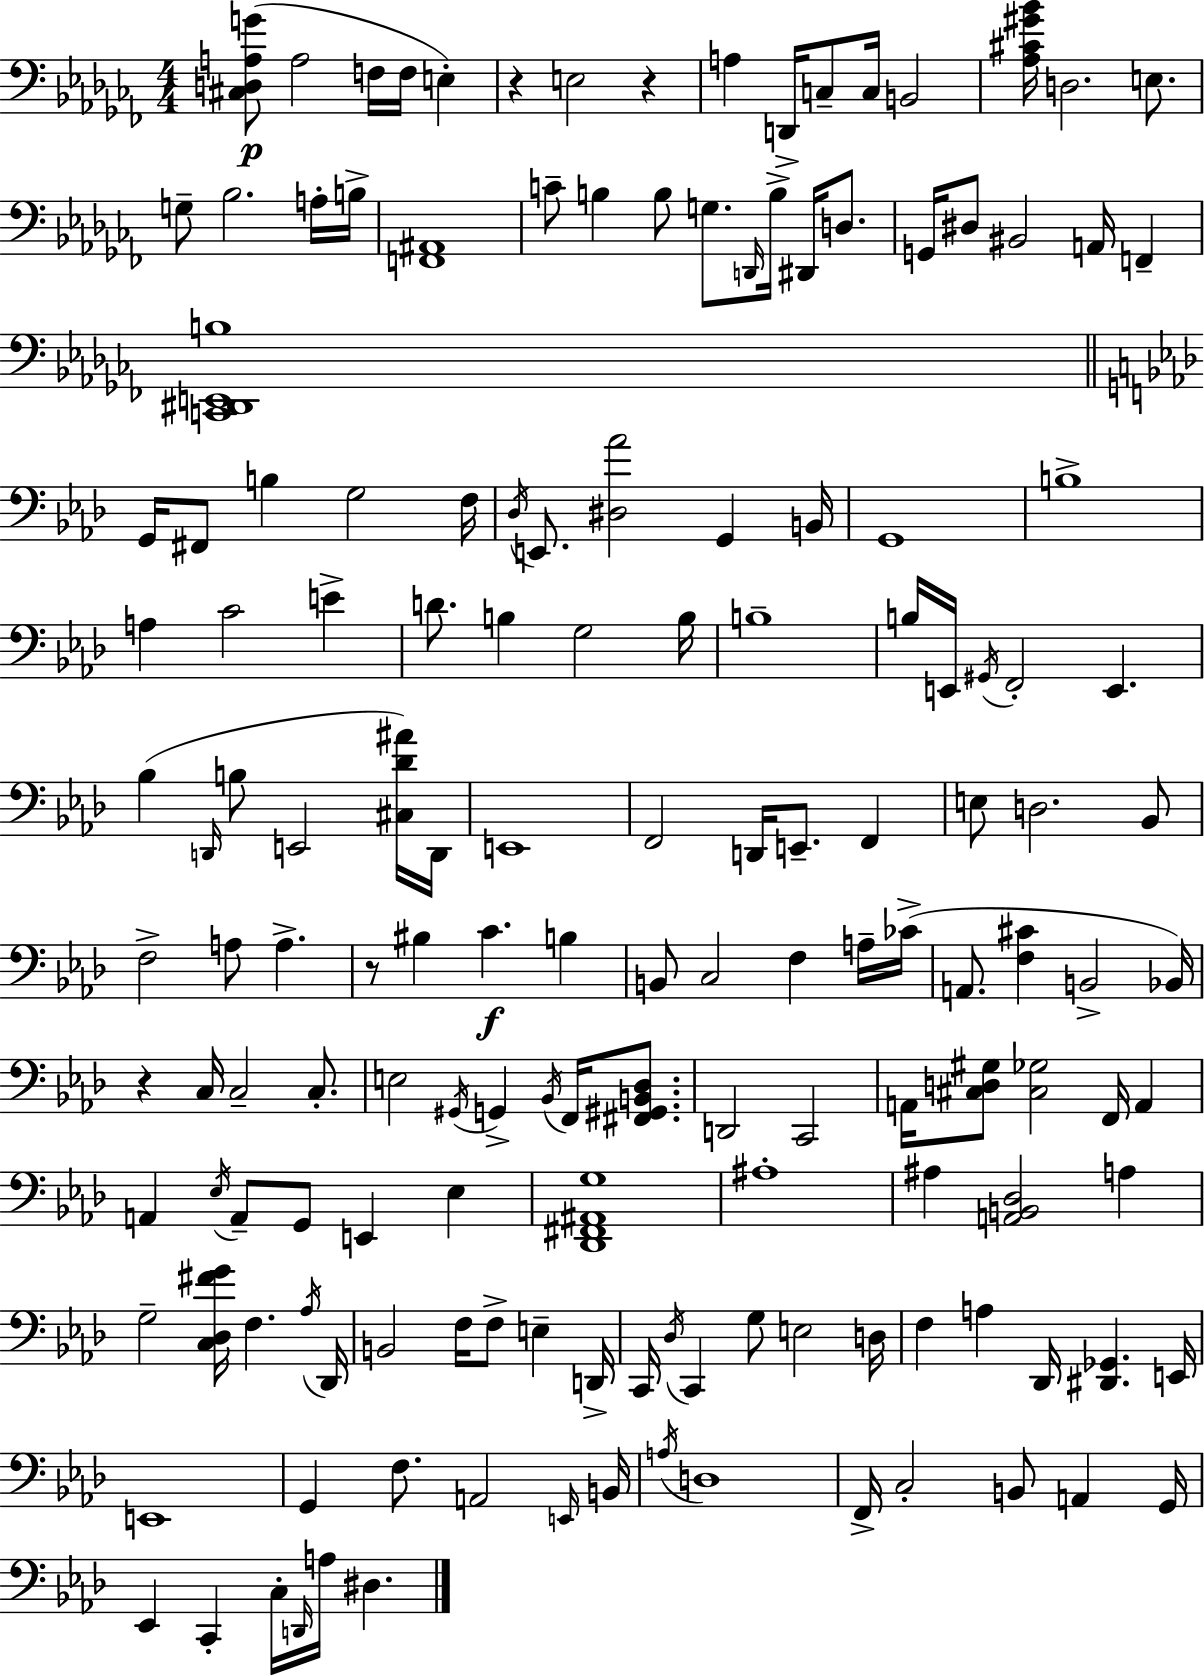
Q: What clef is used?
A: bass